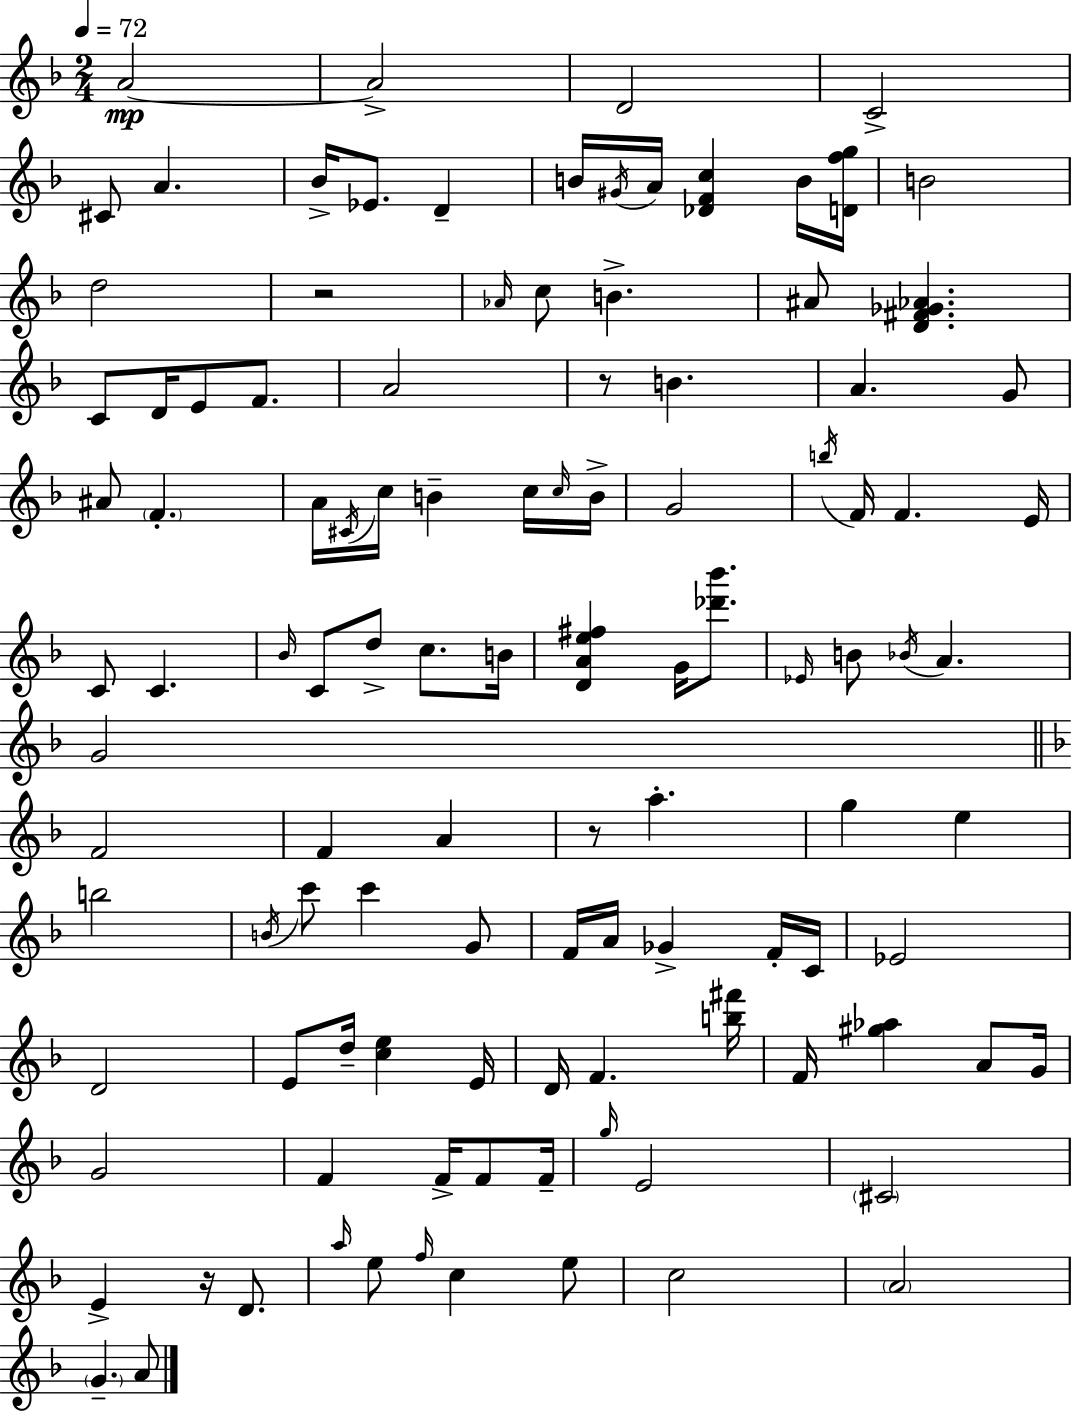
A4/h A4/h D4/h C4/h C#4/e A4/q. Bb4/s Eb4/e. D4/q B4/s {G#4/s} A4/s [Db4,F4,C5]/q B4/s [D4,F5,G5]/s B4/h D5/h R/h {Ab4/s} C5/e B4/q. A#4/e [D4,F#4,Gb4,Ab4]/q. C4/e D4/s E4/e F4/e. A4/h R/e B4/q. A4/q. G4/e A#4/e F4/q. A4/s {C#4/s} C5/s B4/q C5/s {C5/s} B4/s G4/h {B5/s} F4/s F4/q. E4/s C4/e C4/q. {Bb4/s} C4/e D5/e C5/e. B4/s [D4,A4,E5,F#5]/q G4/s [Db6,Bb6]/e. {Eb4/s} B4/e {Bb4/s} A4/q. G4/h F4/h F4/q A4/q R/e A5/q. G5/q E5/q B5/h {B4/s} C6/e C6/q G4/e F4/s A4/s Gb4/q F4/s C4/s Eb4/h D4/h E4/e D5/s [C5,E5]/q E4/s D4/s F4/q. [B5,F#6]/s F4/s [G#5,Ab5]/q A4/e G4/s G4/h F4/q F4/s F4/e F4/s {G5/s} E4/h C#4/h E4/q R/s D4/e. {A5/s} E5/e {F5/s} C5/q E5/e C5/h A4/h G4/q. A4/e